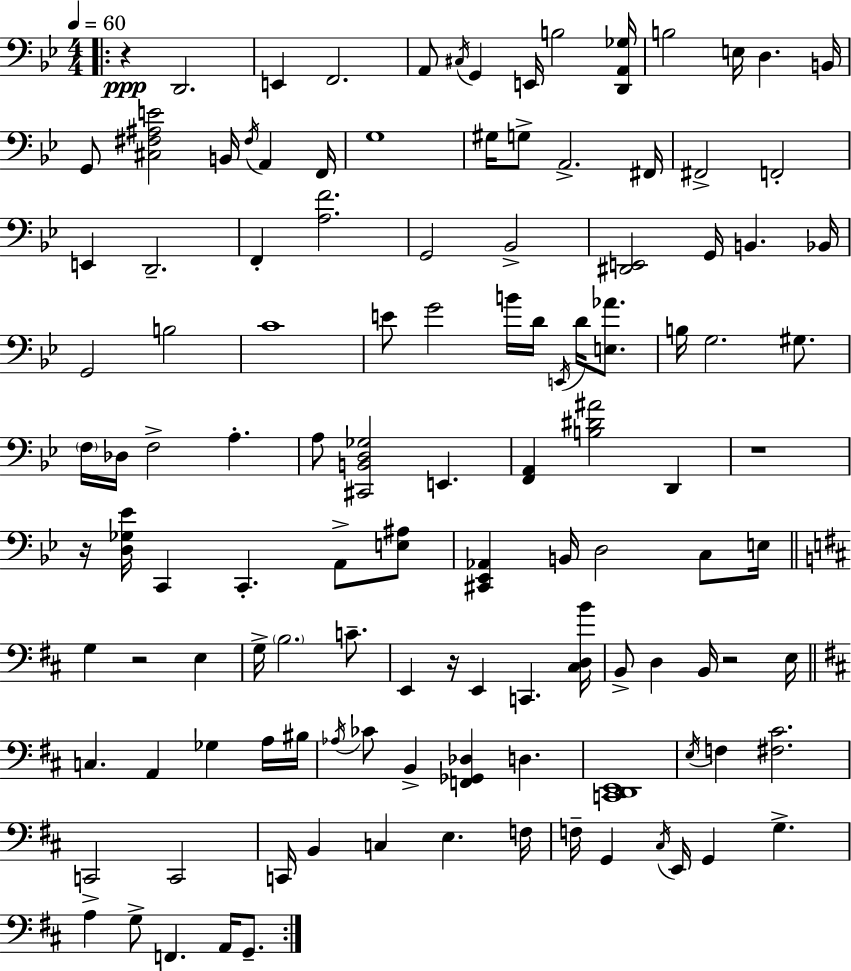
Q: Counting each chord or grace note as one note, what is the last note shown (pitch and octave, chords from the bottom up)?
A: G2